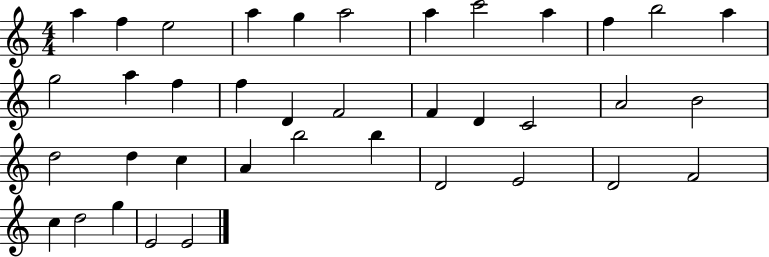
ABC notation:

X:1
T:
M:4/4
L:1/8
K:C
a2 f2 e4 | a2 g2 a4 | a2 c'4 a2 | f2 b4 a2 |
g4 a2 f2 | f2 D2 F4 | F2 D2 C4 | A4 B4 |
d4 d2 c2 | A2 b4 b2 | D4 E4 | D4 F4 |
c2 d4 g2 | E4 E4 |]